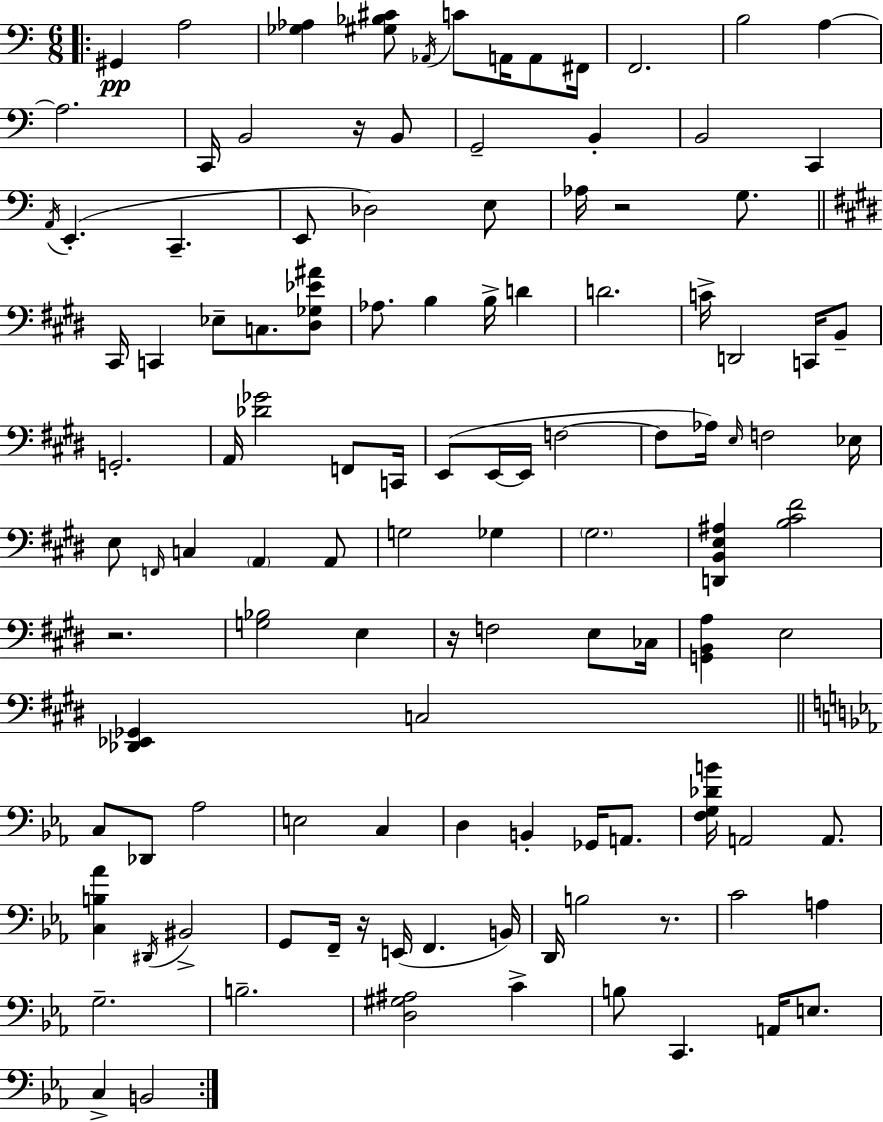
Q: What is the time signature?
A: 6/8